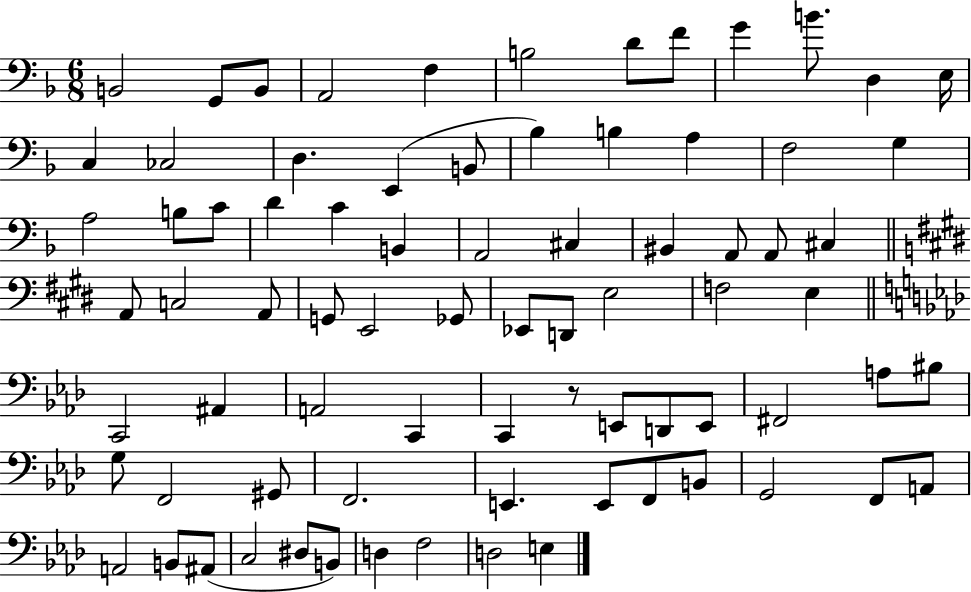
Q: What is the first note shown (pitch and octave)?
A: B2